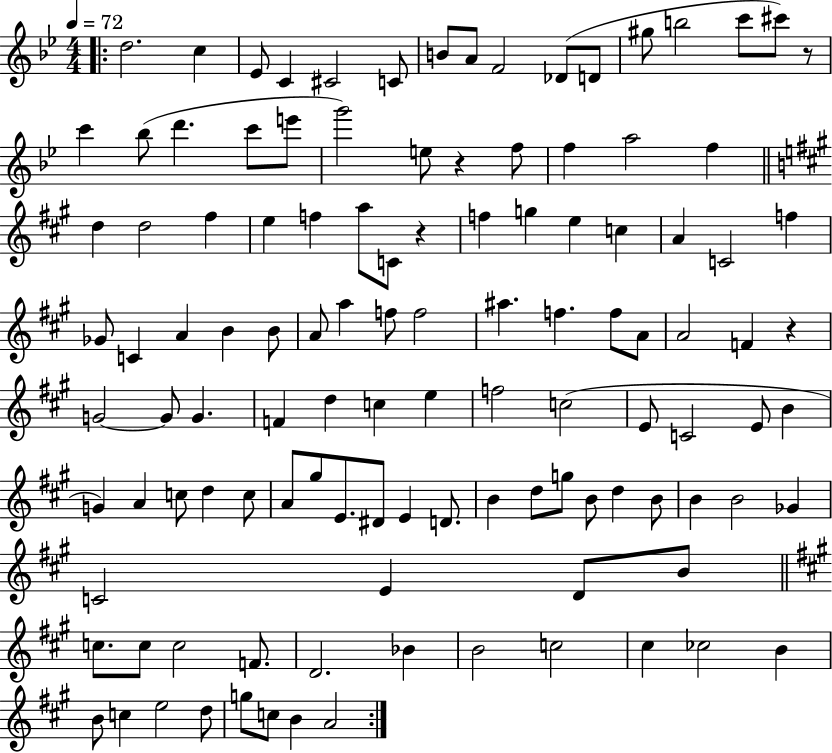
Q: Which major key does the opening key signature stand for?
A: Bb major